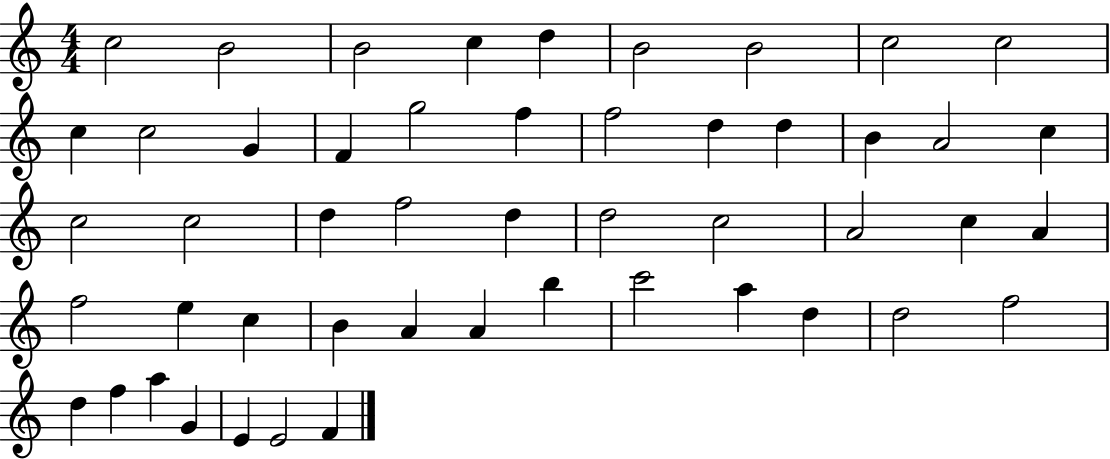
{
  \clef treble
  \numericTimeSignature
  \time 4/4
  \key c \major
  c''2 b'2 | b'2 c''4 d''4 | b'2 b'2 | c''2 c''2 | \break c''4 c''2 g'4 | f'4 g''2 f''4 | f''2 d''4 d''4 | b'4 a'2 c''4 | \break c''2 c''2 | d''4 f''2 d''4 | d''2 c''2 | a'2 c''4 a'4 | \break f''2 e''4 c''4 | b'4 a'4 a'4 b''4 | c'''2 a''4 d''4 | d''2 f''2 | \break d''4 f''4 a''4 g'4 | e'4 e'2 f'4 | \bar "|."
}